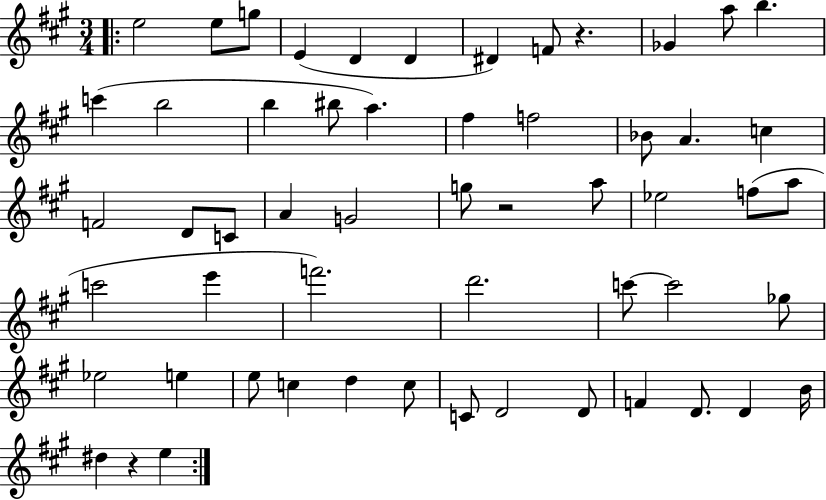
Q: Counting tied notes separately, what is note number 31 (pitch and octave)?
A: A5